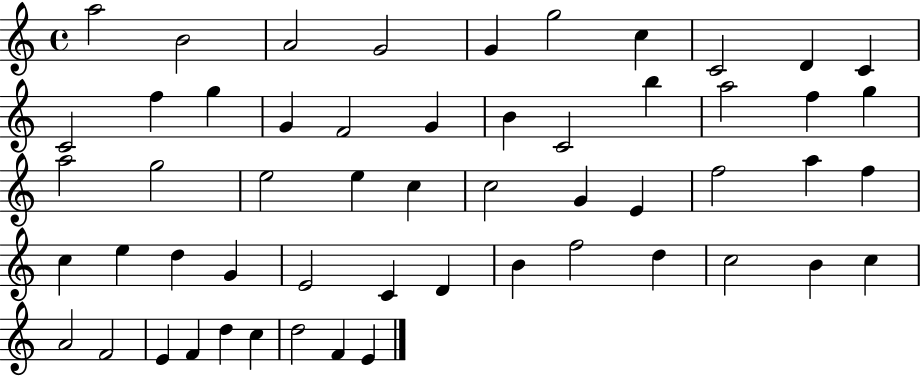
X:1
T:
M:C
L:1/8
K:C
a4 B4 | A4 G4 | G2 g4 c2 | C4 D2 C2 |
C4 f2 g2 | G2 F4 G2 | B2 C4 b2 | a4 f2 g2 |
a4 g4 | e4 e2 c2 | c4 G2 E2 | f4 a2 f2 |
c2 e2 d2 G2 | E4 C2 D2 | B2 f4 d2 | c4 B2 c2 |
A4 F4 | E2 F2 d2 c2 | d4 F2 E2 |]